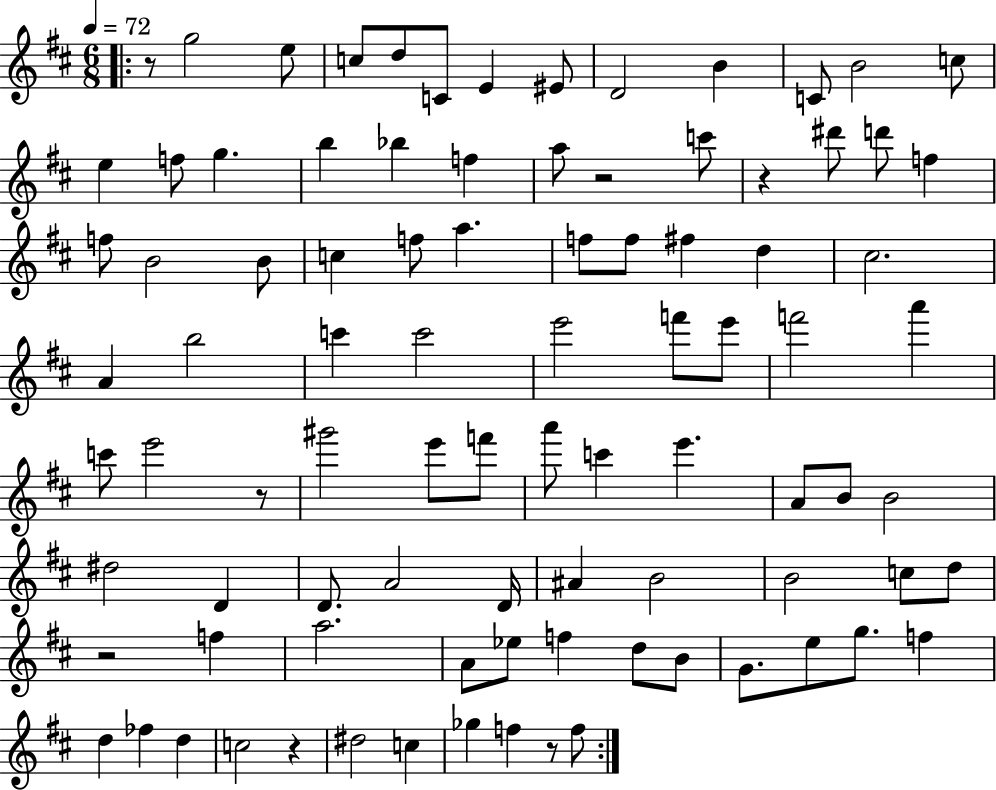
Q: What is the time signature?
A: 6/8